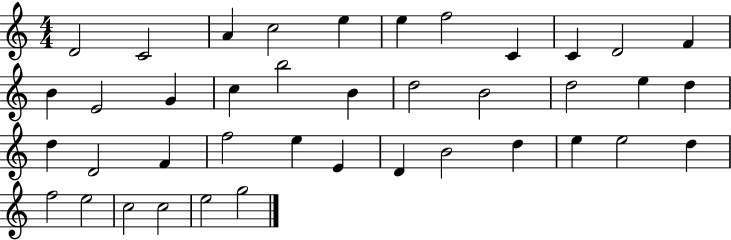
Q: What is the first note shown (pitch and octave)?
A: D4